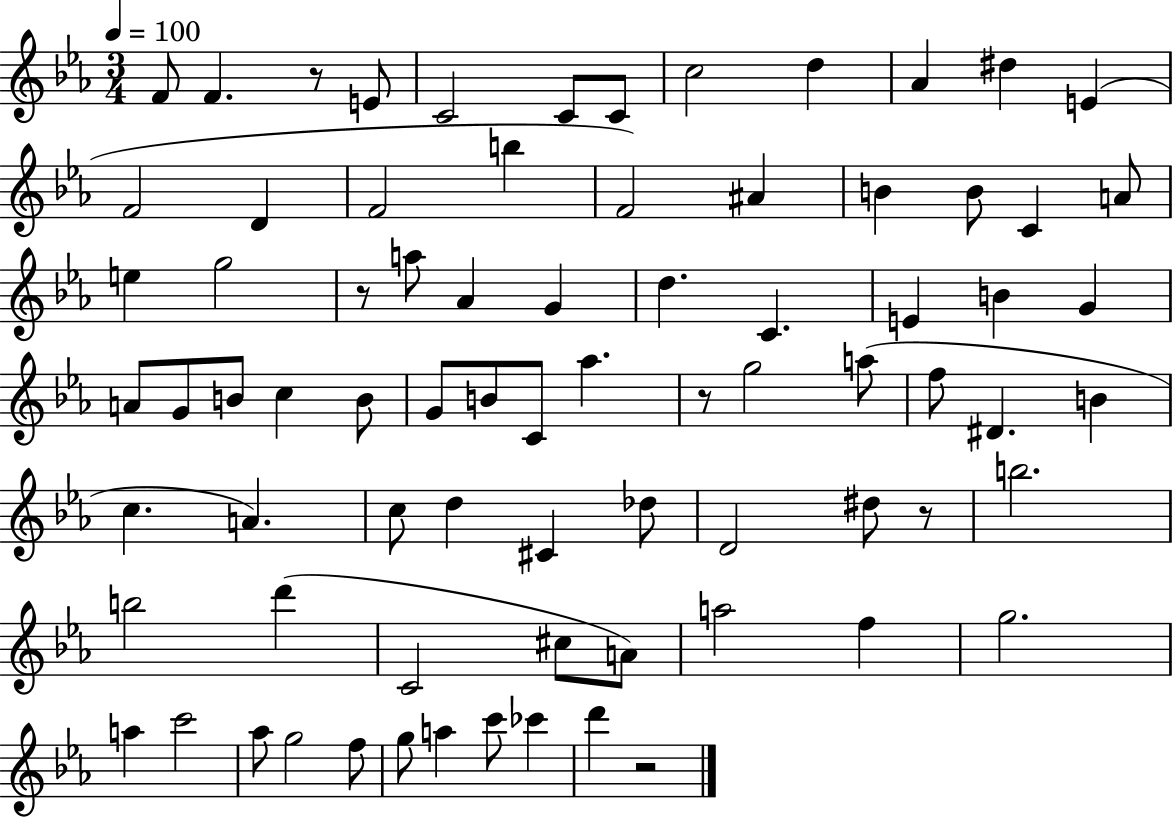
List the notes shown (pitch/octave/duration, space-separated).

F4/e F4/q. R/e E4/e C4/h C4/e C4/e C5/h D5/q Ab4/q D#5/q E4/q F4/h D4/q F4/h B5/q F4/h A#4/q B4/q B4/e C4/q A4/e E5/q G5/h R/e A5/e Ab4/q G4/q D5/q. C4/q. E4/q B4/q G4/q A4/e G4/e B4/e C5/q B4/e G4/e B4/e C4/e Ab5/q. R/e G5/h A5/e F5/e D#4/q. B4/q C5/q. A4/q. C5/e D5/q C#4/q Db5/e D4/h D#5/e R/e B5/h. B5/h D6/q C4/h C#5/e A4/e A5/h F5/q G5/h. A5/q C6/h Ab5/e G5/h F5/e G5/e A5/q C6/e Cb6/q D6/q R/h